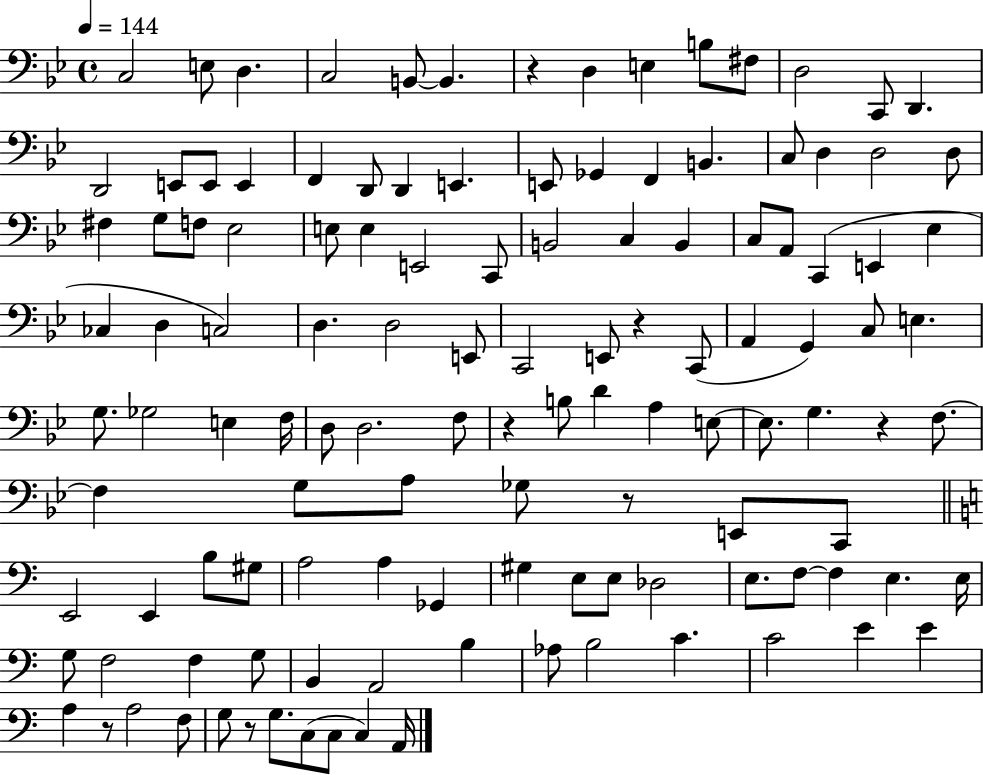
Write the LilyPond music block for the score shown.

{
  \clef bass
  \time 4/4
  \defaultTimeSignature
  \key bes \major
  \tempo 4 = 144
  c2 e8 d4. | c2 b,8~ b,4. | r4 d4 e4 b8 fis8 | d2 c,8 d,4. | \break d,2 e,8 e,8 e,4 | f,4 d,8 d,4 e,4. | e,8 ges,4 f,4 b,4. | c8 d4 d2 d8 | \break fis4 g8 f8 ees2 | e8 e4 e,2 c,8 | b,2 c4 b,4 | c8 a,8 c,4( e,4 ees4 | \break ces4 d4 c2) | d4. d2 e,8 | c,2 e,8 r4 c,8( | a,4 g,4) c8 e4. | \break g8. ges2 e4 f16 | d8 d2. f8 | r4 b8 d'4 a4 e8~ | e8. g4. r4 f8.~ | \break f4 g8 a8 ges8 r8 e,8 c,8 | \bar "||" \break \key c \major e,2 e,4 b8 gis8 | a2 a4 ges,4 | gis4 e8 e8 des2 | e8. f8~ f4 e4. e16 | \break g8 f2 f4 g8 | b,4 a,2 b4 | aes8 b2 c'4. | c'2 e'4 e'4 | \break a4 r8 a2 f8 | g8 r8 g8. c8( c8 c4) a,16 | \bar "|."
}